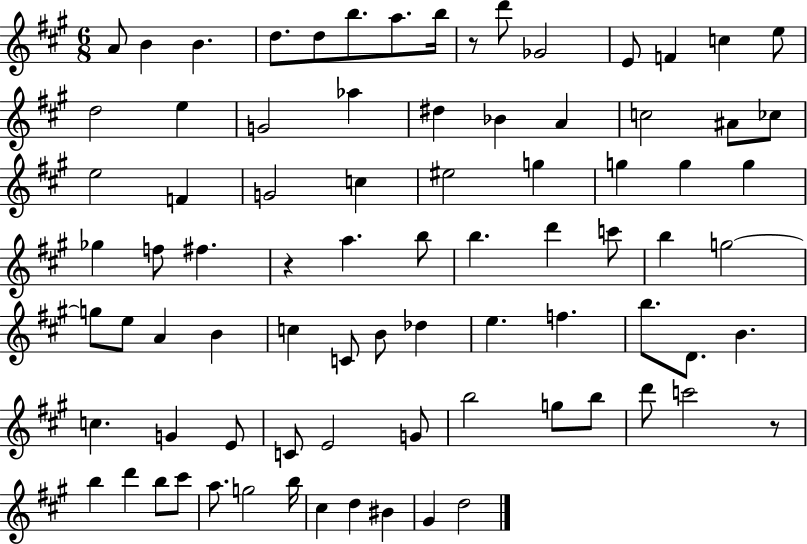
X:1
T:
M:6/8
L:1/8
K:A
A B2 B3 | d3/2 d b3/2 a3/2 b/2 | z d' _G4 | E =F2 =c2 e |
d4 e2 | =G4 _a2 | ^d2 _B2 A2 | =c4 ^A _c |
e4 =F2 | =G4 =c2 | ^e4 =g2 | =g2 =g2 =g2 |
_g2 =f ^f3 | z2 a3 b | b3 d'2 =c' | b2 =g4- |
=g e A2 B2 | =c2 =C B _d2 | e3 =f3 | b3/2 D3/2 B3 |
=c3 =G2 E | =C E4 =G | b4 =g b | d' =c'4 z |
b2 d'2 b c' | a3/2 =g4 b/2 | c2 d2 ^B2 | G2 d4 |]